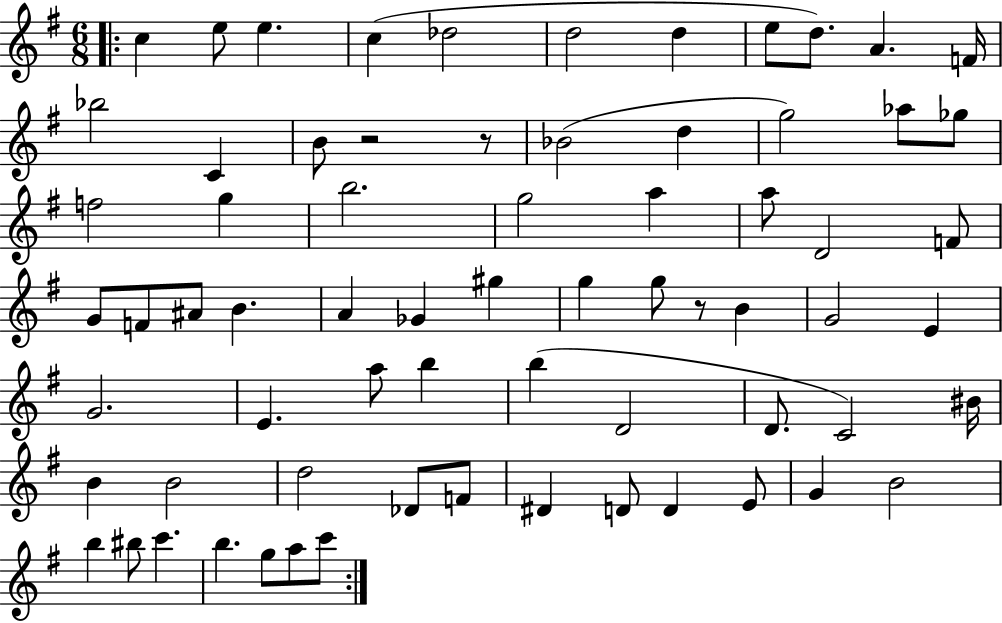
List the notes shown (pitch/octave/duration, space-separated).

C5/q E5/e E5/q. C5/q Db5/h D5/h D5/q E5/e D5/e. A4/q. F4/s Bb5/h C4/q B4/e R/h R/e Bb4/h D5/q G5/h Ab5/e Gb5/e F5/h G5/q B5/h. G5/h A5/q A5/e D4/h F4/e G4/e F4/e A#4/e B4/q. A4/q Gb4/q G#5/q G5/q G5/e R/e B4/q G4/h E4/q G4/h. E4/q. A5/e B5/q B5/q D4/h D4/e. C4/h B#4/s B4/q B4/h D5/h Db4/e F4/e D#4/q D4/e D4/q E4/e G4/q B4/h B5/q B#5/e C6/q. B5/q. G5/e A5/e C6/e